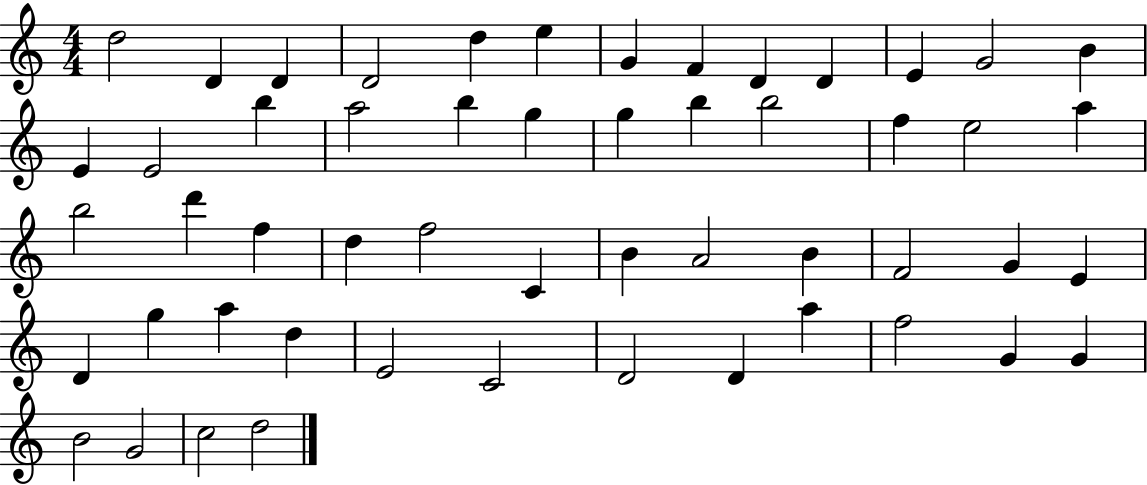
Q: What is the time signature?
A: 4/4